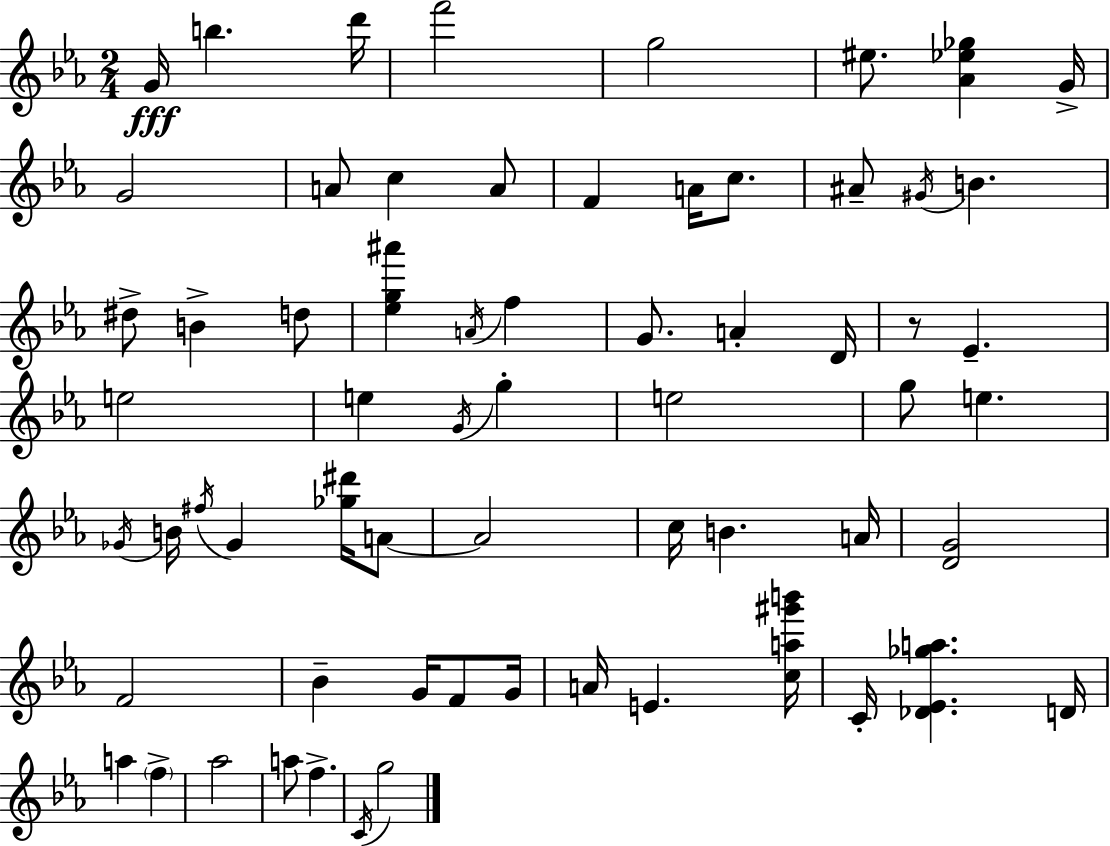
X:1
T:
M:2/4
L:1/8
K:Cm
!fff!G/2 =b3 d'/2 | f'4 | g4 | ^e3/2 [A_e_g]2 !accent!=G/2 |
G4 | =A c2 =A | F2 =A/2 c3/2 | !tenuto!^A {/^G/2} =B3 |
!accent!^d !accent!=B2 =d | [eg^a']2 {/=A/2} f2 | G3/2 .=A2 D/2 | z !tenuto!E3 |
=e4 | =e2 {/G/2} .g2 | =e4 | g =e3 |
{/_G/2} =B/2 {/^f/2} _G2 [_g^d']/2 =A- | =A4 | c/2 =B3 =A/2 | [DG]4 |
F4 | !tenuto!B2 G/2 F G/2 | =A/2 =E3 [c=a^g'=b']/2 | .C/2 [_DE_g=a]3 =D/2 |
=a2 !accent!f2 | a4 | =a !accent!f3 | {/C/2} g4 |]